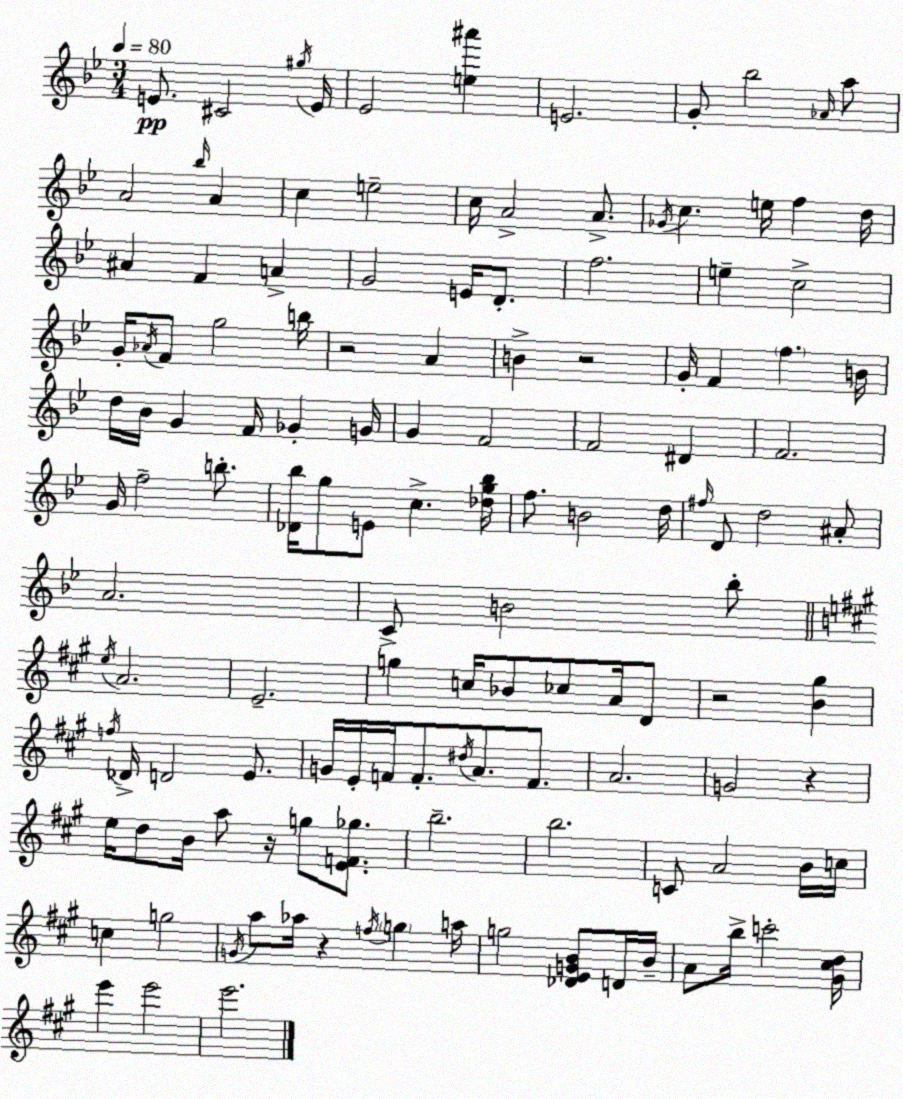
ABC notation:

X:1
T:
M:3/4
L:1/8
Q:1/4=80
K:Gm
!pp!=E3/2 ^C4 {/^g/2} =E/2 | E4 [=e^a']2 | =E6 | .G b4 {_A/2} =a |
A4 {b/2} A2 | c2 !tenuto!=e4 | c/2 !accent!A4 !accent!A3/2 | {/_G/2} c3 =e/2 f2 d/2 |
^A2 F2 !accent!=A2 | G4 =E/2 .D3/2 | f6 | !tenuto!=e2 !accent!c4 |
.G/2 {/_A/2} F g4 =b/2 | z4 A2 | !accent!=B2 z4 | .G/2 F2 f3 =B/2 |
d/2 B/2 G2 F/2 ._G2 =G/2 | G2 F4 | F4 ^D2 | F6 |
G/2 !tenuto!f4 .=b3/2 | [_Db]/2 g =E !accent!c3 [_dgb]/2 | f3/2 =B4 d/2 | {^f/2} D d4 .^A |
A6 | !accent!C =B4 ._b ||
K:A
{/e/2} A6 | !tenuto!E6 | =g2 =c/2 _B _c A/2 D | z4 [Bg]2 |
{/=f/2} !accent!_D/2 =D4 E3/2 | =G/2 .E/2 =F/2 .=F3/2 {/^d/2} A3/2 =F3/2 | A6 | =G4 z2 |
e/2 d B/2 a z/2 =g [E=F_g]3/2 | !tenuto!b6 | b6 | =C A4 B/2 =c/2 |
=c2 =g4 | {/=G/2} a _a/2 z2 {/=f/2} =g2 =a/2 | =g4 [_DE=GB] =D/2 !tenuto!B/2 | A !accent!b/2 .=c'4 [G^cd]/2 |
e'2 e'4 | e'6 |]